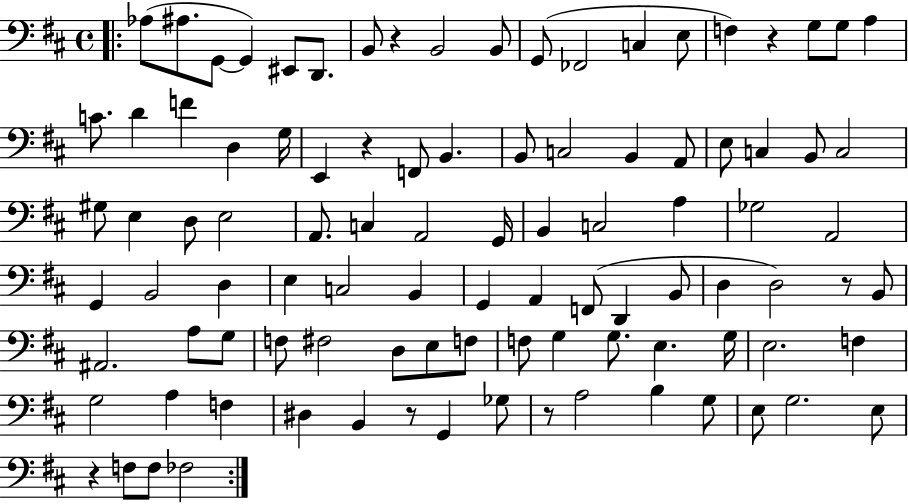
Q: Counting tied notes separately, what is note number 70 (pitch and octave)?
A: G3